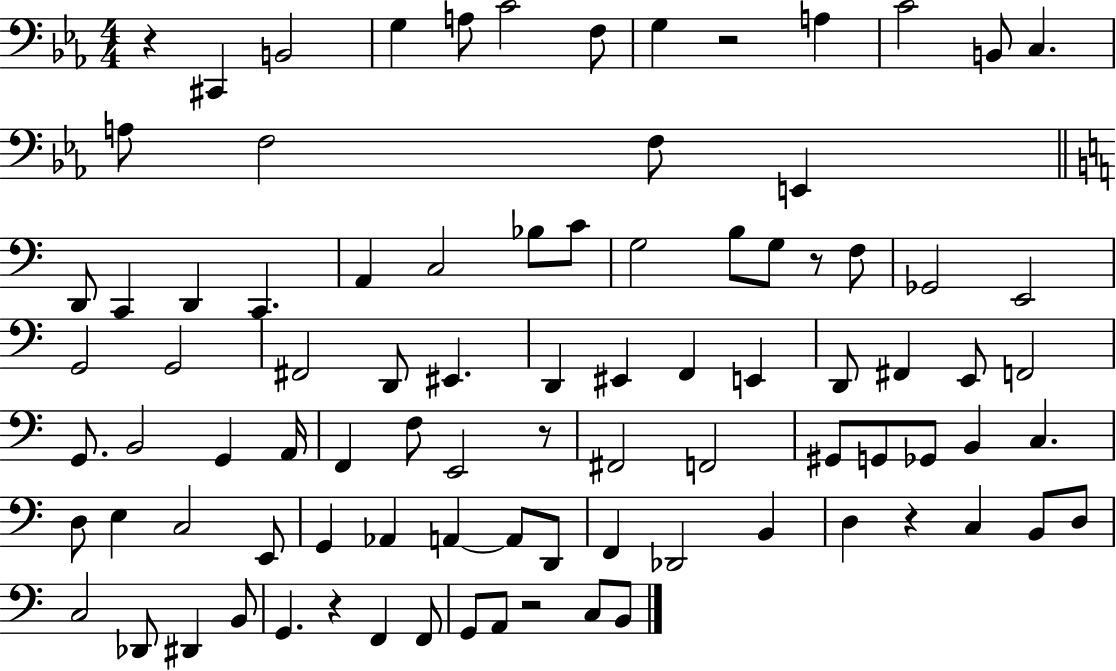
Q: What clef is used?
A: bass